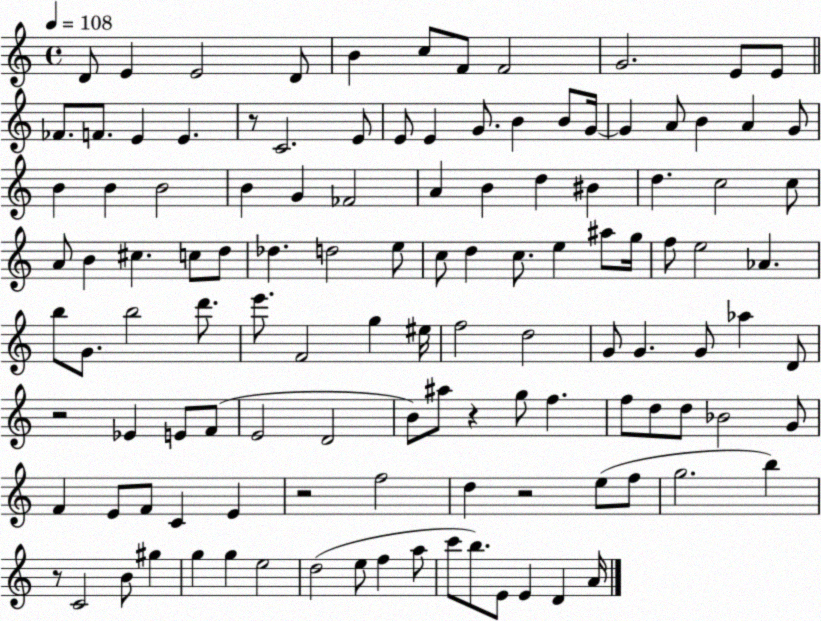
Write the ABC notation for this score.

X:1
T:
M:C
L:1/8
Q:1/4=108
K:C
D E2 E4 D | B2 c F F4 | G6 E E ||
K:C
_F3/2 =F3/2 E2 E3 | z C6 E | E E2 G3/2 B2 B G/2- | G2 A B2 A2 G |
B2 B2 B4 | B2 G2 _F4 | A2 B2 d2 ^B2 | d3 c4 c |
A B2 ^c3 =c d | _d3 =d4 e | c d2 c3/2 e2 ^a g/2 | f e4 _A3 |
b G3/2 b4 d'3/2 | e'3/2 F4 g2 ^e/2 | f4 d4 | G G3 G _a2 D |
z4 _E2 =E (F | E4 D4 | B) ^a z2 g f3 | f d d _B4 G |
F2 E F C2 E2 | z4 f4 | d2 z4 (e f | g6 b2) |
z C4 B ^g2 | g2 g2 e4 | (d4 e f2 a | c' b3/2) E E2 D2 A/2 |]